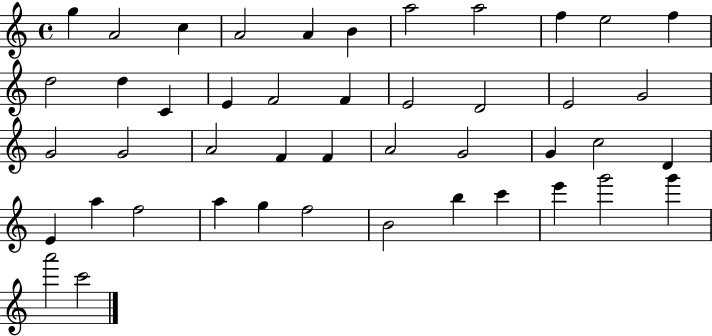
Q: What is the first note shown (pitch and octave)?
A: G5